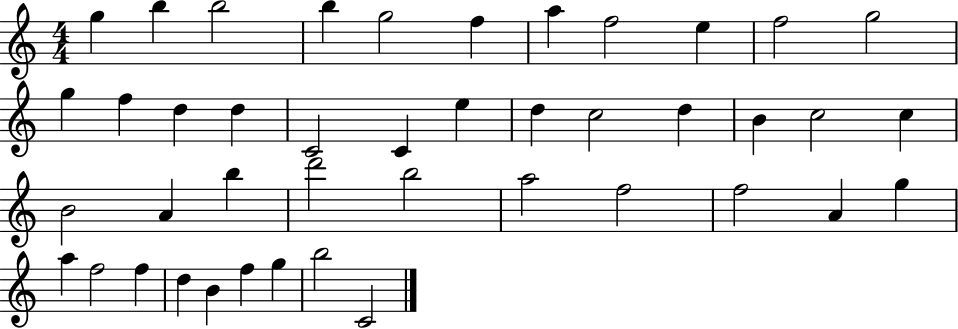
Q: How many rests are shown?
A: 0